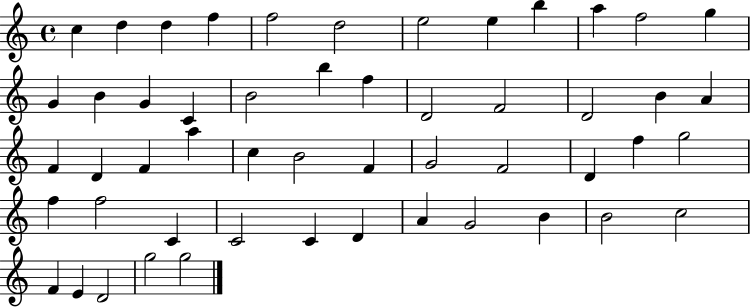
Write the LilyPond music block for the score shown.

{
  \clef treble
  \time 4/4
  \defaultTimeSignature
  \key c \major
  c''4 d''4 d''4 f''4 | f''2 d''2 | e''2 e''4 b''4 | a''4 f''2 g''4 | \break g'4 b'4 g'4 c'4 | b'2 b''4 f''4 | d'2 f'2 | d'2 b'4 a'4 | \break f'4 d'4 f'4 a''4 | c''4 b'2 f'4 | g'2 f'2 | d'4 f''4 g''2 | \break f''4 f''2 c'4 | c'2 c'4 d'4 | a'4 g'2 b'4 | b'2 c''2 | \break f'4 e'4 d'2 | g''2 g''2 | \bar "|."
}